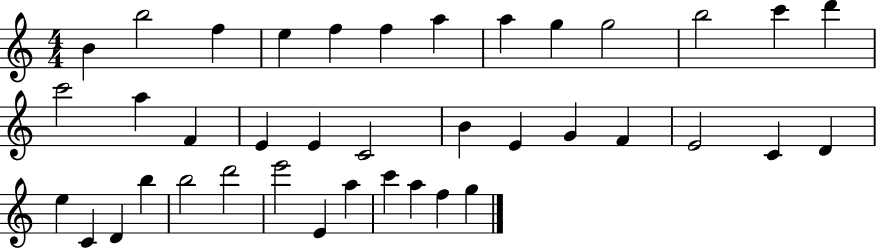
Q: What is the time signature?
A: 4/4